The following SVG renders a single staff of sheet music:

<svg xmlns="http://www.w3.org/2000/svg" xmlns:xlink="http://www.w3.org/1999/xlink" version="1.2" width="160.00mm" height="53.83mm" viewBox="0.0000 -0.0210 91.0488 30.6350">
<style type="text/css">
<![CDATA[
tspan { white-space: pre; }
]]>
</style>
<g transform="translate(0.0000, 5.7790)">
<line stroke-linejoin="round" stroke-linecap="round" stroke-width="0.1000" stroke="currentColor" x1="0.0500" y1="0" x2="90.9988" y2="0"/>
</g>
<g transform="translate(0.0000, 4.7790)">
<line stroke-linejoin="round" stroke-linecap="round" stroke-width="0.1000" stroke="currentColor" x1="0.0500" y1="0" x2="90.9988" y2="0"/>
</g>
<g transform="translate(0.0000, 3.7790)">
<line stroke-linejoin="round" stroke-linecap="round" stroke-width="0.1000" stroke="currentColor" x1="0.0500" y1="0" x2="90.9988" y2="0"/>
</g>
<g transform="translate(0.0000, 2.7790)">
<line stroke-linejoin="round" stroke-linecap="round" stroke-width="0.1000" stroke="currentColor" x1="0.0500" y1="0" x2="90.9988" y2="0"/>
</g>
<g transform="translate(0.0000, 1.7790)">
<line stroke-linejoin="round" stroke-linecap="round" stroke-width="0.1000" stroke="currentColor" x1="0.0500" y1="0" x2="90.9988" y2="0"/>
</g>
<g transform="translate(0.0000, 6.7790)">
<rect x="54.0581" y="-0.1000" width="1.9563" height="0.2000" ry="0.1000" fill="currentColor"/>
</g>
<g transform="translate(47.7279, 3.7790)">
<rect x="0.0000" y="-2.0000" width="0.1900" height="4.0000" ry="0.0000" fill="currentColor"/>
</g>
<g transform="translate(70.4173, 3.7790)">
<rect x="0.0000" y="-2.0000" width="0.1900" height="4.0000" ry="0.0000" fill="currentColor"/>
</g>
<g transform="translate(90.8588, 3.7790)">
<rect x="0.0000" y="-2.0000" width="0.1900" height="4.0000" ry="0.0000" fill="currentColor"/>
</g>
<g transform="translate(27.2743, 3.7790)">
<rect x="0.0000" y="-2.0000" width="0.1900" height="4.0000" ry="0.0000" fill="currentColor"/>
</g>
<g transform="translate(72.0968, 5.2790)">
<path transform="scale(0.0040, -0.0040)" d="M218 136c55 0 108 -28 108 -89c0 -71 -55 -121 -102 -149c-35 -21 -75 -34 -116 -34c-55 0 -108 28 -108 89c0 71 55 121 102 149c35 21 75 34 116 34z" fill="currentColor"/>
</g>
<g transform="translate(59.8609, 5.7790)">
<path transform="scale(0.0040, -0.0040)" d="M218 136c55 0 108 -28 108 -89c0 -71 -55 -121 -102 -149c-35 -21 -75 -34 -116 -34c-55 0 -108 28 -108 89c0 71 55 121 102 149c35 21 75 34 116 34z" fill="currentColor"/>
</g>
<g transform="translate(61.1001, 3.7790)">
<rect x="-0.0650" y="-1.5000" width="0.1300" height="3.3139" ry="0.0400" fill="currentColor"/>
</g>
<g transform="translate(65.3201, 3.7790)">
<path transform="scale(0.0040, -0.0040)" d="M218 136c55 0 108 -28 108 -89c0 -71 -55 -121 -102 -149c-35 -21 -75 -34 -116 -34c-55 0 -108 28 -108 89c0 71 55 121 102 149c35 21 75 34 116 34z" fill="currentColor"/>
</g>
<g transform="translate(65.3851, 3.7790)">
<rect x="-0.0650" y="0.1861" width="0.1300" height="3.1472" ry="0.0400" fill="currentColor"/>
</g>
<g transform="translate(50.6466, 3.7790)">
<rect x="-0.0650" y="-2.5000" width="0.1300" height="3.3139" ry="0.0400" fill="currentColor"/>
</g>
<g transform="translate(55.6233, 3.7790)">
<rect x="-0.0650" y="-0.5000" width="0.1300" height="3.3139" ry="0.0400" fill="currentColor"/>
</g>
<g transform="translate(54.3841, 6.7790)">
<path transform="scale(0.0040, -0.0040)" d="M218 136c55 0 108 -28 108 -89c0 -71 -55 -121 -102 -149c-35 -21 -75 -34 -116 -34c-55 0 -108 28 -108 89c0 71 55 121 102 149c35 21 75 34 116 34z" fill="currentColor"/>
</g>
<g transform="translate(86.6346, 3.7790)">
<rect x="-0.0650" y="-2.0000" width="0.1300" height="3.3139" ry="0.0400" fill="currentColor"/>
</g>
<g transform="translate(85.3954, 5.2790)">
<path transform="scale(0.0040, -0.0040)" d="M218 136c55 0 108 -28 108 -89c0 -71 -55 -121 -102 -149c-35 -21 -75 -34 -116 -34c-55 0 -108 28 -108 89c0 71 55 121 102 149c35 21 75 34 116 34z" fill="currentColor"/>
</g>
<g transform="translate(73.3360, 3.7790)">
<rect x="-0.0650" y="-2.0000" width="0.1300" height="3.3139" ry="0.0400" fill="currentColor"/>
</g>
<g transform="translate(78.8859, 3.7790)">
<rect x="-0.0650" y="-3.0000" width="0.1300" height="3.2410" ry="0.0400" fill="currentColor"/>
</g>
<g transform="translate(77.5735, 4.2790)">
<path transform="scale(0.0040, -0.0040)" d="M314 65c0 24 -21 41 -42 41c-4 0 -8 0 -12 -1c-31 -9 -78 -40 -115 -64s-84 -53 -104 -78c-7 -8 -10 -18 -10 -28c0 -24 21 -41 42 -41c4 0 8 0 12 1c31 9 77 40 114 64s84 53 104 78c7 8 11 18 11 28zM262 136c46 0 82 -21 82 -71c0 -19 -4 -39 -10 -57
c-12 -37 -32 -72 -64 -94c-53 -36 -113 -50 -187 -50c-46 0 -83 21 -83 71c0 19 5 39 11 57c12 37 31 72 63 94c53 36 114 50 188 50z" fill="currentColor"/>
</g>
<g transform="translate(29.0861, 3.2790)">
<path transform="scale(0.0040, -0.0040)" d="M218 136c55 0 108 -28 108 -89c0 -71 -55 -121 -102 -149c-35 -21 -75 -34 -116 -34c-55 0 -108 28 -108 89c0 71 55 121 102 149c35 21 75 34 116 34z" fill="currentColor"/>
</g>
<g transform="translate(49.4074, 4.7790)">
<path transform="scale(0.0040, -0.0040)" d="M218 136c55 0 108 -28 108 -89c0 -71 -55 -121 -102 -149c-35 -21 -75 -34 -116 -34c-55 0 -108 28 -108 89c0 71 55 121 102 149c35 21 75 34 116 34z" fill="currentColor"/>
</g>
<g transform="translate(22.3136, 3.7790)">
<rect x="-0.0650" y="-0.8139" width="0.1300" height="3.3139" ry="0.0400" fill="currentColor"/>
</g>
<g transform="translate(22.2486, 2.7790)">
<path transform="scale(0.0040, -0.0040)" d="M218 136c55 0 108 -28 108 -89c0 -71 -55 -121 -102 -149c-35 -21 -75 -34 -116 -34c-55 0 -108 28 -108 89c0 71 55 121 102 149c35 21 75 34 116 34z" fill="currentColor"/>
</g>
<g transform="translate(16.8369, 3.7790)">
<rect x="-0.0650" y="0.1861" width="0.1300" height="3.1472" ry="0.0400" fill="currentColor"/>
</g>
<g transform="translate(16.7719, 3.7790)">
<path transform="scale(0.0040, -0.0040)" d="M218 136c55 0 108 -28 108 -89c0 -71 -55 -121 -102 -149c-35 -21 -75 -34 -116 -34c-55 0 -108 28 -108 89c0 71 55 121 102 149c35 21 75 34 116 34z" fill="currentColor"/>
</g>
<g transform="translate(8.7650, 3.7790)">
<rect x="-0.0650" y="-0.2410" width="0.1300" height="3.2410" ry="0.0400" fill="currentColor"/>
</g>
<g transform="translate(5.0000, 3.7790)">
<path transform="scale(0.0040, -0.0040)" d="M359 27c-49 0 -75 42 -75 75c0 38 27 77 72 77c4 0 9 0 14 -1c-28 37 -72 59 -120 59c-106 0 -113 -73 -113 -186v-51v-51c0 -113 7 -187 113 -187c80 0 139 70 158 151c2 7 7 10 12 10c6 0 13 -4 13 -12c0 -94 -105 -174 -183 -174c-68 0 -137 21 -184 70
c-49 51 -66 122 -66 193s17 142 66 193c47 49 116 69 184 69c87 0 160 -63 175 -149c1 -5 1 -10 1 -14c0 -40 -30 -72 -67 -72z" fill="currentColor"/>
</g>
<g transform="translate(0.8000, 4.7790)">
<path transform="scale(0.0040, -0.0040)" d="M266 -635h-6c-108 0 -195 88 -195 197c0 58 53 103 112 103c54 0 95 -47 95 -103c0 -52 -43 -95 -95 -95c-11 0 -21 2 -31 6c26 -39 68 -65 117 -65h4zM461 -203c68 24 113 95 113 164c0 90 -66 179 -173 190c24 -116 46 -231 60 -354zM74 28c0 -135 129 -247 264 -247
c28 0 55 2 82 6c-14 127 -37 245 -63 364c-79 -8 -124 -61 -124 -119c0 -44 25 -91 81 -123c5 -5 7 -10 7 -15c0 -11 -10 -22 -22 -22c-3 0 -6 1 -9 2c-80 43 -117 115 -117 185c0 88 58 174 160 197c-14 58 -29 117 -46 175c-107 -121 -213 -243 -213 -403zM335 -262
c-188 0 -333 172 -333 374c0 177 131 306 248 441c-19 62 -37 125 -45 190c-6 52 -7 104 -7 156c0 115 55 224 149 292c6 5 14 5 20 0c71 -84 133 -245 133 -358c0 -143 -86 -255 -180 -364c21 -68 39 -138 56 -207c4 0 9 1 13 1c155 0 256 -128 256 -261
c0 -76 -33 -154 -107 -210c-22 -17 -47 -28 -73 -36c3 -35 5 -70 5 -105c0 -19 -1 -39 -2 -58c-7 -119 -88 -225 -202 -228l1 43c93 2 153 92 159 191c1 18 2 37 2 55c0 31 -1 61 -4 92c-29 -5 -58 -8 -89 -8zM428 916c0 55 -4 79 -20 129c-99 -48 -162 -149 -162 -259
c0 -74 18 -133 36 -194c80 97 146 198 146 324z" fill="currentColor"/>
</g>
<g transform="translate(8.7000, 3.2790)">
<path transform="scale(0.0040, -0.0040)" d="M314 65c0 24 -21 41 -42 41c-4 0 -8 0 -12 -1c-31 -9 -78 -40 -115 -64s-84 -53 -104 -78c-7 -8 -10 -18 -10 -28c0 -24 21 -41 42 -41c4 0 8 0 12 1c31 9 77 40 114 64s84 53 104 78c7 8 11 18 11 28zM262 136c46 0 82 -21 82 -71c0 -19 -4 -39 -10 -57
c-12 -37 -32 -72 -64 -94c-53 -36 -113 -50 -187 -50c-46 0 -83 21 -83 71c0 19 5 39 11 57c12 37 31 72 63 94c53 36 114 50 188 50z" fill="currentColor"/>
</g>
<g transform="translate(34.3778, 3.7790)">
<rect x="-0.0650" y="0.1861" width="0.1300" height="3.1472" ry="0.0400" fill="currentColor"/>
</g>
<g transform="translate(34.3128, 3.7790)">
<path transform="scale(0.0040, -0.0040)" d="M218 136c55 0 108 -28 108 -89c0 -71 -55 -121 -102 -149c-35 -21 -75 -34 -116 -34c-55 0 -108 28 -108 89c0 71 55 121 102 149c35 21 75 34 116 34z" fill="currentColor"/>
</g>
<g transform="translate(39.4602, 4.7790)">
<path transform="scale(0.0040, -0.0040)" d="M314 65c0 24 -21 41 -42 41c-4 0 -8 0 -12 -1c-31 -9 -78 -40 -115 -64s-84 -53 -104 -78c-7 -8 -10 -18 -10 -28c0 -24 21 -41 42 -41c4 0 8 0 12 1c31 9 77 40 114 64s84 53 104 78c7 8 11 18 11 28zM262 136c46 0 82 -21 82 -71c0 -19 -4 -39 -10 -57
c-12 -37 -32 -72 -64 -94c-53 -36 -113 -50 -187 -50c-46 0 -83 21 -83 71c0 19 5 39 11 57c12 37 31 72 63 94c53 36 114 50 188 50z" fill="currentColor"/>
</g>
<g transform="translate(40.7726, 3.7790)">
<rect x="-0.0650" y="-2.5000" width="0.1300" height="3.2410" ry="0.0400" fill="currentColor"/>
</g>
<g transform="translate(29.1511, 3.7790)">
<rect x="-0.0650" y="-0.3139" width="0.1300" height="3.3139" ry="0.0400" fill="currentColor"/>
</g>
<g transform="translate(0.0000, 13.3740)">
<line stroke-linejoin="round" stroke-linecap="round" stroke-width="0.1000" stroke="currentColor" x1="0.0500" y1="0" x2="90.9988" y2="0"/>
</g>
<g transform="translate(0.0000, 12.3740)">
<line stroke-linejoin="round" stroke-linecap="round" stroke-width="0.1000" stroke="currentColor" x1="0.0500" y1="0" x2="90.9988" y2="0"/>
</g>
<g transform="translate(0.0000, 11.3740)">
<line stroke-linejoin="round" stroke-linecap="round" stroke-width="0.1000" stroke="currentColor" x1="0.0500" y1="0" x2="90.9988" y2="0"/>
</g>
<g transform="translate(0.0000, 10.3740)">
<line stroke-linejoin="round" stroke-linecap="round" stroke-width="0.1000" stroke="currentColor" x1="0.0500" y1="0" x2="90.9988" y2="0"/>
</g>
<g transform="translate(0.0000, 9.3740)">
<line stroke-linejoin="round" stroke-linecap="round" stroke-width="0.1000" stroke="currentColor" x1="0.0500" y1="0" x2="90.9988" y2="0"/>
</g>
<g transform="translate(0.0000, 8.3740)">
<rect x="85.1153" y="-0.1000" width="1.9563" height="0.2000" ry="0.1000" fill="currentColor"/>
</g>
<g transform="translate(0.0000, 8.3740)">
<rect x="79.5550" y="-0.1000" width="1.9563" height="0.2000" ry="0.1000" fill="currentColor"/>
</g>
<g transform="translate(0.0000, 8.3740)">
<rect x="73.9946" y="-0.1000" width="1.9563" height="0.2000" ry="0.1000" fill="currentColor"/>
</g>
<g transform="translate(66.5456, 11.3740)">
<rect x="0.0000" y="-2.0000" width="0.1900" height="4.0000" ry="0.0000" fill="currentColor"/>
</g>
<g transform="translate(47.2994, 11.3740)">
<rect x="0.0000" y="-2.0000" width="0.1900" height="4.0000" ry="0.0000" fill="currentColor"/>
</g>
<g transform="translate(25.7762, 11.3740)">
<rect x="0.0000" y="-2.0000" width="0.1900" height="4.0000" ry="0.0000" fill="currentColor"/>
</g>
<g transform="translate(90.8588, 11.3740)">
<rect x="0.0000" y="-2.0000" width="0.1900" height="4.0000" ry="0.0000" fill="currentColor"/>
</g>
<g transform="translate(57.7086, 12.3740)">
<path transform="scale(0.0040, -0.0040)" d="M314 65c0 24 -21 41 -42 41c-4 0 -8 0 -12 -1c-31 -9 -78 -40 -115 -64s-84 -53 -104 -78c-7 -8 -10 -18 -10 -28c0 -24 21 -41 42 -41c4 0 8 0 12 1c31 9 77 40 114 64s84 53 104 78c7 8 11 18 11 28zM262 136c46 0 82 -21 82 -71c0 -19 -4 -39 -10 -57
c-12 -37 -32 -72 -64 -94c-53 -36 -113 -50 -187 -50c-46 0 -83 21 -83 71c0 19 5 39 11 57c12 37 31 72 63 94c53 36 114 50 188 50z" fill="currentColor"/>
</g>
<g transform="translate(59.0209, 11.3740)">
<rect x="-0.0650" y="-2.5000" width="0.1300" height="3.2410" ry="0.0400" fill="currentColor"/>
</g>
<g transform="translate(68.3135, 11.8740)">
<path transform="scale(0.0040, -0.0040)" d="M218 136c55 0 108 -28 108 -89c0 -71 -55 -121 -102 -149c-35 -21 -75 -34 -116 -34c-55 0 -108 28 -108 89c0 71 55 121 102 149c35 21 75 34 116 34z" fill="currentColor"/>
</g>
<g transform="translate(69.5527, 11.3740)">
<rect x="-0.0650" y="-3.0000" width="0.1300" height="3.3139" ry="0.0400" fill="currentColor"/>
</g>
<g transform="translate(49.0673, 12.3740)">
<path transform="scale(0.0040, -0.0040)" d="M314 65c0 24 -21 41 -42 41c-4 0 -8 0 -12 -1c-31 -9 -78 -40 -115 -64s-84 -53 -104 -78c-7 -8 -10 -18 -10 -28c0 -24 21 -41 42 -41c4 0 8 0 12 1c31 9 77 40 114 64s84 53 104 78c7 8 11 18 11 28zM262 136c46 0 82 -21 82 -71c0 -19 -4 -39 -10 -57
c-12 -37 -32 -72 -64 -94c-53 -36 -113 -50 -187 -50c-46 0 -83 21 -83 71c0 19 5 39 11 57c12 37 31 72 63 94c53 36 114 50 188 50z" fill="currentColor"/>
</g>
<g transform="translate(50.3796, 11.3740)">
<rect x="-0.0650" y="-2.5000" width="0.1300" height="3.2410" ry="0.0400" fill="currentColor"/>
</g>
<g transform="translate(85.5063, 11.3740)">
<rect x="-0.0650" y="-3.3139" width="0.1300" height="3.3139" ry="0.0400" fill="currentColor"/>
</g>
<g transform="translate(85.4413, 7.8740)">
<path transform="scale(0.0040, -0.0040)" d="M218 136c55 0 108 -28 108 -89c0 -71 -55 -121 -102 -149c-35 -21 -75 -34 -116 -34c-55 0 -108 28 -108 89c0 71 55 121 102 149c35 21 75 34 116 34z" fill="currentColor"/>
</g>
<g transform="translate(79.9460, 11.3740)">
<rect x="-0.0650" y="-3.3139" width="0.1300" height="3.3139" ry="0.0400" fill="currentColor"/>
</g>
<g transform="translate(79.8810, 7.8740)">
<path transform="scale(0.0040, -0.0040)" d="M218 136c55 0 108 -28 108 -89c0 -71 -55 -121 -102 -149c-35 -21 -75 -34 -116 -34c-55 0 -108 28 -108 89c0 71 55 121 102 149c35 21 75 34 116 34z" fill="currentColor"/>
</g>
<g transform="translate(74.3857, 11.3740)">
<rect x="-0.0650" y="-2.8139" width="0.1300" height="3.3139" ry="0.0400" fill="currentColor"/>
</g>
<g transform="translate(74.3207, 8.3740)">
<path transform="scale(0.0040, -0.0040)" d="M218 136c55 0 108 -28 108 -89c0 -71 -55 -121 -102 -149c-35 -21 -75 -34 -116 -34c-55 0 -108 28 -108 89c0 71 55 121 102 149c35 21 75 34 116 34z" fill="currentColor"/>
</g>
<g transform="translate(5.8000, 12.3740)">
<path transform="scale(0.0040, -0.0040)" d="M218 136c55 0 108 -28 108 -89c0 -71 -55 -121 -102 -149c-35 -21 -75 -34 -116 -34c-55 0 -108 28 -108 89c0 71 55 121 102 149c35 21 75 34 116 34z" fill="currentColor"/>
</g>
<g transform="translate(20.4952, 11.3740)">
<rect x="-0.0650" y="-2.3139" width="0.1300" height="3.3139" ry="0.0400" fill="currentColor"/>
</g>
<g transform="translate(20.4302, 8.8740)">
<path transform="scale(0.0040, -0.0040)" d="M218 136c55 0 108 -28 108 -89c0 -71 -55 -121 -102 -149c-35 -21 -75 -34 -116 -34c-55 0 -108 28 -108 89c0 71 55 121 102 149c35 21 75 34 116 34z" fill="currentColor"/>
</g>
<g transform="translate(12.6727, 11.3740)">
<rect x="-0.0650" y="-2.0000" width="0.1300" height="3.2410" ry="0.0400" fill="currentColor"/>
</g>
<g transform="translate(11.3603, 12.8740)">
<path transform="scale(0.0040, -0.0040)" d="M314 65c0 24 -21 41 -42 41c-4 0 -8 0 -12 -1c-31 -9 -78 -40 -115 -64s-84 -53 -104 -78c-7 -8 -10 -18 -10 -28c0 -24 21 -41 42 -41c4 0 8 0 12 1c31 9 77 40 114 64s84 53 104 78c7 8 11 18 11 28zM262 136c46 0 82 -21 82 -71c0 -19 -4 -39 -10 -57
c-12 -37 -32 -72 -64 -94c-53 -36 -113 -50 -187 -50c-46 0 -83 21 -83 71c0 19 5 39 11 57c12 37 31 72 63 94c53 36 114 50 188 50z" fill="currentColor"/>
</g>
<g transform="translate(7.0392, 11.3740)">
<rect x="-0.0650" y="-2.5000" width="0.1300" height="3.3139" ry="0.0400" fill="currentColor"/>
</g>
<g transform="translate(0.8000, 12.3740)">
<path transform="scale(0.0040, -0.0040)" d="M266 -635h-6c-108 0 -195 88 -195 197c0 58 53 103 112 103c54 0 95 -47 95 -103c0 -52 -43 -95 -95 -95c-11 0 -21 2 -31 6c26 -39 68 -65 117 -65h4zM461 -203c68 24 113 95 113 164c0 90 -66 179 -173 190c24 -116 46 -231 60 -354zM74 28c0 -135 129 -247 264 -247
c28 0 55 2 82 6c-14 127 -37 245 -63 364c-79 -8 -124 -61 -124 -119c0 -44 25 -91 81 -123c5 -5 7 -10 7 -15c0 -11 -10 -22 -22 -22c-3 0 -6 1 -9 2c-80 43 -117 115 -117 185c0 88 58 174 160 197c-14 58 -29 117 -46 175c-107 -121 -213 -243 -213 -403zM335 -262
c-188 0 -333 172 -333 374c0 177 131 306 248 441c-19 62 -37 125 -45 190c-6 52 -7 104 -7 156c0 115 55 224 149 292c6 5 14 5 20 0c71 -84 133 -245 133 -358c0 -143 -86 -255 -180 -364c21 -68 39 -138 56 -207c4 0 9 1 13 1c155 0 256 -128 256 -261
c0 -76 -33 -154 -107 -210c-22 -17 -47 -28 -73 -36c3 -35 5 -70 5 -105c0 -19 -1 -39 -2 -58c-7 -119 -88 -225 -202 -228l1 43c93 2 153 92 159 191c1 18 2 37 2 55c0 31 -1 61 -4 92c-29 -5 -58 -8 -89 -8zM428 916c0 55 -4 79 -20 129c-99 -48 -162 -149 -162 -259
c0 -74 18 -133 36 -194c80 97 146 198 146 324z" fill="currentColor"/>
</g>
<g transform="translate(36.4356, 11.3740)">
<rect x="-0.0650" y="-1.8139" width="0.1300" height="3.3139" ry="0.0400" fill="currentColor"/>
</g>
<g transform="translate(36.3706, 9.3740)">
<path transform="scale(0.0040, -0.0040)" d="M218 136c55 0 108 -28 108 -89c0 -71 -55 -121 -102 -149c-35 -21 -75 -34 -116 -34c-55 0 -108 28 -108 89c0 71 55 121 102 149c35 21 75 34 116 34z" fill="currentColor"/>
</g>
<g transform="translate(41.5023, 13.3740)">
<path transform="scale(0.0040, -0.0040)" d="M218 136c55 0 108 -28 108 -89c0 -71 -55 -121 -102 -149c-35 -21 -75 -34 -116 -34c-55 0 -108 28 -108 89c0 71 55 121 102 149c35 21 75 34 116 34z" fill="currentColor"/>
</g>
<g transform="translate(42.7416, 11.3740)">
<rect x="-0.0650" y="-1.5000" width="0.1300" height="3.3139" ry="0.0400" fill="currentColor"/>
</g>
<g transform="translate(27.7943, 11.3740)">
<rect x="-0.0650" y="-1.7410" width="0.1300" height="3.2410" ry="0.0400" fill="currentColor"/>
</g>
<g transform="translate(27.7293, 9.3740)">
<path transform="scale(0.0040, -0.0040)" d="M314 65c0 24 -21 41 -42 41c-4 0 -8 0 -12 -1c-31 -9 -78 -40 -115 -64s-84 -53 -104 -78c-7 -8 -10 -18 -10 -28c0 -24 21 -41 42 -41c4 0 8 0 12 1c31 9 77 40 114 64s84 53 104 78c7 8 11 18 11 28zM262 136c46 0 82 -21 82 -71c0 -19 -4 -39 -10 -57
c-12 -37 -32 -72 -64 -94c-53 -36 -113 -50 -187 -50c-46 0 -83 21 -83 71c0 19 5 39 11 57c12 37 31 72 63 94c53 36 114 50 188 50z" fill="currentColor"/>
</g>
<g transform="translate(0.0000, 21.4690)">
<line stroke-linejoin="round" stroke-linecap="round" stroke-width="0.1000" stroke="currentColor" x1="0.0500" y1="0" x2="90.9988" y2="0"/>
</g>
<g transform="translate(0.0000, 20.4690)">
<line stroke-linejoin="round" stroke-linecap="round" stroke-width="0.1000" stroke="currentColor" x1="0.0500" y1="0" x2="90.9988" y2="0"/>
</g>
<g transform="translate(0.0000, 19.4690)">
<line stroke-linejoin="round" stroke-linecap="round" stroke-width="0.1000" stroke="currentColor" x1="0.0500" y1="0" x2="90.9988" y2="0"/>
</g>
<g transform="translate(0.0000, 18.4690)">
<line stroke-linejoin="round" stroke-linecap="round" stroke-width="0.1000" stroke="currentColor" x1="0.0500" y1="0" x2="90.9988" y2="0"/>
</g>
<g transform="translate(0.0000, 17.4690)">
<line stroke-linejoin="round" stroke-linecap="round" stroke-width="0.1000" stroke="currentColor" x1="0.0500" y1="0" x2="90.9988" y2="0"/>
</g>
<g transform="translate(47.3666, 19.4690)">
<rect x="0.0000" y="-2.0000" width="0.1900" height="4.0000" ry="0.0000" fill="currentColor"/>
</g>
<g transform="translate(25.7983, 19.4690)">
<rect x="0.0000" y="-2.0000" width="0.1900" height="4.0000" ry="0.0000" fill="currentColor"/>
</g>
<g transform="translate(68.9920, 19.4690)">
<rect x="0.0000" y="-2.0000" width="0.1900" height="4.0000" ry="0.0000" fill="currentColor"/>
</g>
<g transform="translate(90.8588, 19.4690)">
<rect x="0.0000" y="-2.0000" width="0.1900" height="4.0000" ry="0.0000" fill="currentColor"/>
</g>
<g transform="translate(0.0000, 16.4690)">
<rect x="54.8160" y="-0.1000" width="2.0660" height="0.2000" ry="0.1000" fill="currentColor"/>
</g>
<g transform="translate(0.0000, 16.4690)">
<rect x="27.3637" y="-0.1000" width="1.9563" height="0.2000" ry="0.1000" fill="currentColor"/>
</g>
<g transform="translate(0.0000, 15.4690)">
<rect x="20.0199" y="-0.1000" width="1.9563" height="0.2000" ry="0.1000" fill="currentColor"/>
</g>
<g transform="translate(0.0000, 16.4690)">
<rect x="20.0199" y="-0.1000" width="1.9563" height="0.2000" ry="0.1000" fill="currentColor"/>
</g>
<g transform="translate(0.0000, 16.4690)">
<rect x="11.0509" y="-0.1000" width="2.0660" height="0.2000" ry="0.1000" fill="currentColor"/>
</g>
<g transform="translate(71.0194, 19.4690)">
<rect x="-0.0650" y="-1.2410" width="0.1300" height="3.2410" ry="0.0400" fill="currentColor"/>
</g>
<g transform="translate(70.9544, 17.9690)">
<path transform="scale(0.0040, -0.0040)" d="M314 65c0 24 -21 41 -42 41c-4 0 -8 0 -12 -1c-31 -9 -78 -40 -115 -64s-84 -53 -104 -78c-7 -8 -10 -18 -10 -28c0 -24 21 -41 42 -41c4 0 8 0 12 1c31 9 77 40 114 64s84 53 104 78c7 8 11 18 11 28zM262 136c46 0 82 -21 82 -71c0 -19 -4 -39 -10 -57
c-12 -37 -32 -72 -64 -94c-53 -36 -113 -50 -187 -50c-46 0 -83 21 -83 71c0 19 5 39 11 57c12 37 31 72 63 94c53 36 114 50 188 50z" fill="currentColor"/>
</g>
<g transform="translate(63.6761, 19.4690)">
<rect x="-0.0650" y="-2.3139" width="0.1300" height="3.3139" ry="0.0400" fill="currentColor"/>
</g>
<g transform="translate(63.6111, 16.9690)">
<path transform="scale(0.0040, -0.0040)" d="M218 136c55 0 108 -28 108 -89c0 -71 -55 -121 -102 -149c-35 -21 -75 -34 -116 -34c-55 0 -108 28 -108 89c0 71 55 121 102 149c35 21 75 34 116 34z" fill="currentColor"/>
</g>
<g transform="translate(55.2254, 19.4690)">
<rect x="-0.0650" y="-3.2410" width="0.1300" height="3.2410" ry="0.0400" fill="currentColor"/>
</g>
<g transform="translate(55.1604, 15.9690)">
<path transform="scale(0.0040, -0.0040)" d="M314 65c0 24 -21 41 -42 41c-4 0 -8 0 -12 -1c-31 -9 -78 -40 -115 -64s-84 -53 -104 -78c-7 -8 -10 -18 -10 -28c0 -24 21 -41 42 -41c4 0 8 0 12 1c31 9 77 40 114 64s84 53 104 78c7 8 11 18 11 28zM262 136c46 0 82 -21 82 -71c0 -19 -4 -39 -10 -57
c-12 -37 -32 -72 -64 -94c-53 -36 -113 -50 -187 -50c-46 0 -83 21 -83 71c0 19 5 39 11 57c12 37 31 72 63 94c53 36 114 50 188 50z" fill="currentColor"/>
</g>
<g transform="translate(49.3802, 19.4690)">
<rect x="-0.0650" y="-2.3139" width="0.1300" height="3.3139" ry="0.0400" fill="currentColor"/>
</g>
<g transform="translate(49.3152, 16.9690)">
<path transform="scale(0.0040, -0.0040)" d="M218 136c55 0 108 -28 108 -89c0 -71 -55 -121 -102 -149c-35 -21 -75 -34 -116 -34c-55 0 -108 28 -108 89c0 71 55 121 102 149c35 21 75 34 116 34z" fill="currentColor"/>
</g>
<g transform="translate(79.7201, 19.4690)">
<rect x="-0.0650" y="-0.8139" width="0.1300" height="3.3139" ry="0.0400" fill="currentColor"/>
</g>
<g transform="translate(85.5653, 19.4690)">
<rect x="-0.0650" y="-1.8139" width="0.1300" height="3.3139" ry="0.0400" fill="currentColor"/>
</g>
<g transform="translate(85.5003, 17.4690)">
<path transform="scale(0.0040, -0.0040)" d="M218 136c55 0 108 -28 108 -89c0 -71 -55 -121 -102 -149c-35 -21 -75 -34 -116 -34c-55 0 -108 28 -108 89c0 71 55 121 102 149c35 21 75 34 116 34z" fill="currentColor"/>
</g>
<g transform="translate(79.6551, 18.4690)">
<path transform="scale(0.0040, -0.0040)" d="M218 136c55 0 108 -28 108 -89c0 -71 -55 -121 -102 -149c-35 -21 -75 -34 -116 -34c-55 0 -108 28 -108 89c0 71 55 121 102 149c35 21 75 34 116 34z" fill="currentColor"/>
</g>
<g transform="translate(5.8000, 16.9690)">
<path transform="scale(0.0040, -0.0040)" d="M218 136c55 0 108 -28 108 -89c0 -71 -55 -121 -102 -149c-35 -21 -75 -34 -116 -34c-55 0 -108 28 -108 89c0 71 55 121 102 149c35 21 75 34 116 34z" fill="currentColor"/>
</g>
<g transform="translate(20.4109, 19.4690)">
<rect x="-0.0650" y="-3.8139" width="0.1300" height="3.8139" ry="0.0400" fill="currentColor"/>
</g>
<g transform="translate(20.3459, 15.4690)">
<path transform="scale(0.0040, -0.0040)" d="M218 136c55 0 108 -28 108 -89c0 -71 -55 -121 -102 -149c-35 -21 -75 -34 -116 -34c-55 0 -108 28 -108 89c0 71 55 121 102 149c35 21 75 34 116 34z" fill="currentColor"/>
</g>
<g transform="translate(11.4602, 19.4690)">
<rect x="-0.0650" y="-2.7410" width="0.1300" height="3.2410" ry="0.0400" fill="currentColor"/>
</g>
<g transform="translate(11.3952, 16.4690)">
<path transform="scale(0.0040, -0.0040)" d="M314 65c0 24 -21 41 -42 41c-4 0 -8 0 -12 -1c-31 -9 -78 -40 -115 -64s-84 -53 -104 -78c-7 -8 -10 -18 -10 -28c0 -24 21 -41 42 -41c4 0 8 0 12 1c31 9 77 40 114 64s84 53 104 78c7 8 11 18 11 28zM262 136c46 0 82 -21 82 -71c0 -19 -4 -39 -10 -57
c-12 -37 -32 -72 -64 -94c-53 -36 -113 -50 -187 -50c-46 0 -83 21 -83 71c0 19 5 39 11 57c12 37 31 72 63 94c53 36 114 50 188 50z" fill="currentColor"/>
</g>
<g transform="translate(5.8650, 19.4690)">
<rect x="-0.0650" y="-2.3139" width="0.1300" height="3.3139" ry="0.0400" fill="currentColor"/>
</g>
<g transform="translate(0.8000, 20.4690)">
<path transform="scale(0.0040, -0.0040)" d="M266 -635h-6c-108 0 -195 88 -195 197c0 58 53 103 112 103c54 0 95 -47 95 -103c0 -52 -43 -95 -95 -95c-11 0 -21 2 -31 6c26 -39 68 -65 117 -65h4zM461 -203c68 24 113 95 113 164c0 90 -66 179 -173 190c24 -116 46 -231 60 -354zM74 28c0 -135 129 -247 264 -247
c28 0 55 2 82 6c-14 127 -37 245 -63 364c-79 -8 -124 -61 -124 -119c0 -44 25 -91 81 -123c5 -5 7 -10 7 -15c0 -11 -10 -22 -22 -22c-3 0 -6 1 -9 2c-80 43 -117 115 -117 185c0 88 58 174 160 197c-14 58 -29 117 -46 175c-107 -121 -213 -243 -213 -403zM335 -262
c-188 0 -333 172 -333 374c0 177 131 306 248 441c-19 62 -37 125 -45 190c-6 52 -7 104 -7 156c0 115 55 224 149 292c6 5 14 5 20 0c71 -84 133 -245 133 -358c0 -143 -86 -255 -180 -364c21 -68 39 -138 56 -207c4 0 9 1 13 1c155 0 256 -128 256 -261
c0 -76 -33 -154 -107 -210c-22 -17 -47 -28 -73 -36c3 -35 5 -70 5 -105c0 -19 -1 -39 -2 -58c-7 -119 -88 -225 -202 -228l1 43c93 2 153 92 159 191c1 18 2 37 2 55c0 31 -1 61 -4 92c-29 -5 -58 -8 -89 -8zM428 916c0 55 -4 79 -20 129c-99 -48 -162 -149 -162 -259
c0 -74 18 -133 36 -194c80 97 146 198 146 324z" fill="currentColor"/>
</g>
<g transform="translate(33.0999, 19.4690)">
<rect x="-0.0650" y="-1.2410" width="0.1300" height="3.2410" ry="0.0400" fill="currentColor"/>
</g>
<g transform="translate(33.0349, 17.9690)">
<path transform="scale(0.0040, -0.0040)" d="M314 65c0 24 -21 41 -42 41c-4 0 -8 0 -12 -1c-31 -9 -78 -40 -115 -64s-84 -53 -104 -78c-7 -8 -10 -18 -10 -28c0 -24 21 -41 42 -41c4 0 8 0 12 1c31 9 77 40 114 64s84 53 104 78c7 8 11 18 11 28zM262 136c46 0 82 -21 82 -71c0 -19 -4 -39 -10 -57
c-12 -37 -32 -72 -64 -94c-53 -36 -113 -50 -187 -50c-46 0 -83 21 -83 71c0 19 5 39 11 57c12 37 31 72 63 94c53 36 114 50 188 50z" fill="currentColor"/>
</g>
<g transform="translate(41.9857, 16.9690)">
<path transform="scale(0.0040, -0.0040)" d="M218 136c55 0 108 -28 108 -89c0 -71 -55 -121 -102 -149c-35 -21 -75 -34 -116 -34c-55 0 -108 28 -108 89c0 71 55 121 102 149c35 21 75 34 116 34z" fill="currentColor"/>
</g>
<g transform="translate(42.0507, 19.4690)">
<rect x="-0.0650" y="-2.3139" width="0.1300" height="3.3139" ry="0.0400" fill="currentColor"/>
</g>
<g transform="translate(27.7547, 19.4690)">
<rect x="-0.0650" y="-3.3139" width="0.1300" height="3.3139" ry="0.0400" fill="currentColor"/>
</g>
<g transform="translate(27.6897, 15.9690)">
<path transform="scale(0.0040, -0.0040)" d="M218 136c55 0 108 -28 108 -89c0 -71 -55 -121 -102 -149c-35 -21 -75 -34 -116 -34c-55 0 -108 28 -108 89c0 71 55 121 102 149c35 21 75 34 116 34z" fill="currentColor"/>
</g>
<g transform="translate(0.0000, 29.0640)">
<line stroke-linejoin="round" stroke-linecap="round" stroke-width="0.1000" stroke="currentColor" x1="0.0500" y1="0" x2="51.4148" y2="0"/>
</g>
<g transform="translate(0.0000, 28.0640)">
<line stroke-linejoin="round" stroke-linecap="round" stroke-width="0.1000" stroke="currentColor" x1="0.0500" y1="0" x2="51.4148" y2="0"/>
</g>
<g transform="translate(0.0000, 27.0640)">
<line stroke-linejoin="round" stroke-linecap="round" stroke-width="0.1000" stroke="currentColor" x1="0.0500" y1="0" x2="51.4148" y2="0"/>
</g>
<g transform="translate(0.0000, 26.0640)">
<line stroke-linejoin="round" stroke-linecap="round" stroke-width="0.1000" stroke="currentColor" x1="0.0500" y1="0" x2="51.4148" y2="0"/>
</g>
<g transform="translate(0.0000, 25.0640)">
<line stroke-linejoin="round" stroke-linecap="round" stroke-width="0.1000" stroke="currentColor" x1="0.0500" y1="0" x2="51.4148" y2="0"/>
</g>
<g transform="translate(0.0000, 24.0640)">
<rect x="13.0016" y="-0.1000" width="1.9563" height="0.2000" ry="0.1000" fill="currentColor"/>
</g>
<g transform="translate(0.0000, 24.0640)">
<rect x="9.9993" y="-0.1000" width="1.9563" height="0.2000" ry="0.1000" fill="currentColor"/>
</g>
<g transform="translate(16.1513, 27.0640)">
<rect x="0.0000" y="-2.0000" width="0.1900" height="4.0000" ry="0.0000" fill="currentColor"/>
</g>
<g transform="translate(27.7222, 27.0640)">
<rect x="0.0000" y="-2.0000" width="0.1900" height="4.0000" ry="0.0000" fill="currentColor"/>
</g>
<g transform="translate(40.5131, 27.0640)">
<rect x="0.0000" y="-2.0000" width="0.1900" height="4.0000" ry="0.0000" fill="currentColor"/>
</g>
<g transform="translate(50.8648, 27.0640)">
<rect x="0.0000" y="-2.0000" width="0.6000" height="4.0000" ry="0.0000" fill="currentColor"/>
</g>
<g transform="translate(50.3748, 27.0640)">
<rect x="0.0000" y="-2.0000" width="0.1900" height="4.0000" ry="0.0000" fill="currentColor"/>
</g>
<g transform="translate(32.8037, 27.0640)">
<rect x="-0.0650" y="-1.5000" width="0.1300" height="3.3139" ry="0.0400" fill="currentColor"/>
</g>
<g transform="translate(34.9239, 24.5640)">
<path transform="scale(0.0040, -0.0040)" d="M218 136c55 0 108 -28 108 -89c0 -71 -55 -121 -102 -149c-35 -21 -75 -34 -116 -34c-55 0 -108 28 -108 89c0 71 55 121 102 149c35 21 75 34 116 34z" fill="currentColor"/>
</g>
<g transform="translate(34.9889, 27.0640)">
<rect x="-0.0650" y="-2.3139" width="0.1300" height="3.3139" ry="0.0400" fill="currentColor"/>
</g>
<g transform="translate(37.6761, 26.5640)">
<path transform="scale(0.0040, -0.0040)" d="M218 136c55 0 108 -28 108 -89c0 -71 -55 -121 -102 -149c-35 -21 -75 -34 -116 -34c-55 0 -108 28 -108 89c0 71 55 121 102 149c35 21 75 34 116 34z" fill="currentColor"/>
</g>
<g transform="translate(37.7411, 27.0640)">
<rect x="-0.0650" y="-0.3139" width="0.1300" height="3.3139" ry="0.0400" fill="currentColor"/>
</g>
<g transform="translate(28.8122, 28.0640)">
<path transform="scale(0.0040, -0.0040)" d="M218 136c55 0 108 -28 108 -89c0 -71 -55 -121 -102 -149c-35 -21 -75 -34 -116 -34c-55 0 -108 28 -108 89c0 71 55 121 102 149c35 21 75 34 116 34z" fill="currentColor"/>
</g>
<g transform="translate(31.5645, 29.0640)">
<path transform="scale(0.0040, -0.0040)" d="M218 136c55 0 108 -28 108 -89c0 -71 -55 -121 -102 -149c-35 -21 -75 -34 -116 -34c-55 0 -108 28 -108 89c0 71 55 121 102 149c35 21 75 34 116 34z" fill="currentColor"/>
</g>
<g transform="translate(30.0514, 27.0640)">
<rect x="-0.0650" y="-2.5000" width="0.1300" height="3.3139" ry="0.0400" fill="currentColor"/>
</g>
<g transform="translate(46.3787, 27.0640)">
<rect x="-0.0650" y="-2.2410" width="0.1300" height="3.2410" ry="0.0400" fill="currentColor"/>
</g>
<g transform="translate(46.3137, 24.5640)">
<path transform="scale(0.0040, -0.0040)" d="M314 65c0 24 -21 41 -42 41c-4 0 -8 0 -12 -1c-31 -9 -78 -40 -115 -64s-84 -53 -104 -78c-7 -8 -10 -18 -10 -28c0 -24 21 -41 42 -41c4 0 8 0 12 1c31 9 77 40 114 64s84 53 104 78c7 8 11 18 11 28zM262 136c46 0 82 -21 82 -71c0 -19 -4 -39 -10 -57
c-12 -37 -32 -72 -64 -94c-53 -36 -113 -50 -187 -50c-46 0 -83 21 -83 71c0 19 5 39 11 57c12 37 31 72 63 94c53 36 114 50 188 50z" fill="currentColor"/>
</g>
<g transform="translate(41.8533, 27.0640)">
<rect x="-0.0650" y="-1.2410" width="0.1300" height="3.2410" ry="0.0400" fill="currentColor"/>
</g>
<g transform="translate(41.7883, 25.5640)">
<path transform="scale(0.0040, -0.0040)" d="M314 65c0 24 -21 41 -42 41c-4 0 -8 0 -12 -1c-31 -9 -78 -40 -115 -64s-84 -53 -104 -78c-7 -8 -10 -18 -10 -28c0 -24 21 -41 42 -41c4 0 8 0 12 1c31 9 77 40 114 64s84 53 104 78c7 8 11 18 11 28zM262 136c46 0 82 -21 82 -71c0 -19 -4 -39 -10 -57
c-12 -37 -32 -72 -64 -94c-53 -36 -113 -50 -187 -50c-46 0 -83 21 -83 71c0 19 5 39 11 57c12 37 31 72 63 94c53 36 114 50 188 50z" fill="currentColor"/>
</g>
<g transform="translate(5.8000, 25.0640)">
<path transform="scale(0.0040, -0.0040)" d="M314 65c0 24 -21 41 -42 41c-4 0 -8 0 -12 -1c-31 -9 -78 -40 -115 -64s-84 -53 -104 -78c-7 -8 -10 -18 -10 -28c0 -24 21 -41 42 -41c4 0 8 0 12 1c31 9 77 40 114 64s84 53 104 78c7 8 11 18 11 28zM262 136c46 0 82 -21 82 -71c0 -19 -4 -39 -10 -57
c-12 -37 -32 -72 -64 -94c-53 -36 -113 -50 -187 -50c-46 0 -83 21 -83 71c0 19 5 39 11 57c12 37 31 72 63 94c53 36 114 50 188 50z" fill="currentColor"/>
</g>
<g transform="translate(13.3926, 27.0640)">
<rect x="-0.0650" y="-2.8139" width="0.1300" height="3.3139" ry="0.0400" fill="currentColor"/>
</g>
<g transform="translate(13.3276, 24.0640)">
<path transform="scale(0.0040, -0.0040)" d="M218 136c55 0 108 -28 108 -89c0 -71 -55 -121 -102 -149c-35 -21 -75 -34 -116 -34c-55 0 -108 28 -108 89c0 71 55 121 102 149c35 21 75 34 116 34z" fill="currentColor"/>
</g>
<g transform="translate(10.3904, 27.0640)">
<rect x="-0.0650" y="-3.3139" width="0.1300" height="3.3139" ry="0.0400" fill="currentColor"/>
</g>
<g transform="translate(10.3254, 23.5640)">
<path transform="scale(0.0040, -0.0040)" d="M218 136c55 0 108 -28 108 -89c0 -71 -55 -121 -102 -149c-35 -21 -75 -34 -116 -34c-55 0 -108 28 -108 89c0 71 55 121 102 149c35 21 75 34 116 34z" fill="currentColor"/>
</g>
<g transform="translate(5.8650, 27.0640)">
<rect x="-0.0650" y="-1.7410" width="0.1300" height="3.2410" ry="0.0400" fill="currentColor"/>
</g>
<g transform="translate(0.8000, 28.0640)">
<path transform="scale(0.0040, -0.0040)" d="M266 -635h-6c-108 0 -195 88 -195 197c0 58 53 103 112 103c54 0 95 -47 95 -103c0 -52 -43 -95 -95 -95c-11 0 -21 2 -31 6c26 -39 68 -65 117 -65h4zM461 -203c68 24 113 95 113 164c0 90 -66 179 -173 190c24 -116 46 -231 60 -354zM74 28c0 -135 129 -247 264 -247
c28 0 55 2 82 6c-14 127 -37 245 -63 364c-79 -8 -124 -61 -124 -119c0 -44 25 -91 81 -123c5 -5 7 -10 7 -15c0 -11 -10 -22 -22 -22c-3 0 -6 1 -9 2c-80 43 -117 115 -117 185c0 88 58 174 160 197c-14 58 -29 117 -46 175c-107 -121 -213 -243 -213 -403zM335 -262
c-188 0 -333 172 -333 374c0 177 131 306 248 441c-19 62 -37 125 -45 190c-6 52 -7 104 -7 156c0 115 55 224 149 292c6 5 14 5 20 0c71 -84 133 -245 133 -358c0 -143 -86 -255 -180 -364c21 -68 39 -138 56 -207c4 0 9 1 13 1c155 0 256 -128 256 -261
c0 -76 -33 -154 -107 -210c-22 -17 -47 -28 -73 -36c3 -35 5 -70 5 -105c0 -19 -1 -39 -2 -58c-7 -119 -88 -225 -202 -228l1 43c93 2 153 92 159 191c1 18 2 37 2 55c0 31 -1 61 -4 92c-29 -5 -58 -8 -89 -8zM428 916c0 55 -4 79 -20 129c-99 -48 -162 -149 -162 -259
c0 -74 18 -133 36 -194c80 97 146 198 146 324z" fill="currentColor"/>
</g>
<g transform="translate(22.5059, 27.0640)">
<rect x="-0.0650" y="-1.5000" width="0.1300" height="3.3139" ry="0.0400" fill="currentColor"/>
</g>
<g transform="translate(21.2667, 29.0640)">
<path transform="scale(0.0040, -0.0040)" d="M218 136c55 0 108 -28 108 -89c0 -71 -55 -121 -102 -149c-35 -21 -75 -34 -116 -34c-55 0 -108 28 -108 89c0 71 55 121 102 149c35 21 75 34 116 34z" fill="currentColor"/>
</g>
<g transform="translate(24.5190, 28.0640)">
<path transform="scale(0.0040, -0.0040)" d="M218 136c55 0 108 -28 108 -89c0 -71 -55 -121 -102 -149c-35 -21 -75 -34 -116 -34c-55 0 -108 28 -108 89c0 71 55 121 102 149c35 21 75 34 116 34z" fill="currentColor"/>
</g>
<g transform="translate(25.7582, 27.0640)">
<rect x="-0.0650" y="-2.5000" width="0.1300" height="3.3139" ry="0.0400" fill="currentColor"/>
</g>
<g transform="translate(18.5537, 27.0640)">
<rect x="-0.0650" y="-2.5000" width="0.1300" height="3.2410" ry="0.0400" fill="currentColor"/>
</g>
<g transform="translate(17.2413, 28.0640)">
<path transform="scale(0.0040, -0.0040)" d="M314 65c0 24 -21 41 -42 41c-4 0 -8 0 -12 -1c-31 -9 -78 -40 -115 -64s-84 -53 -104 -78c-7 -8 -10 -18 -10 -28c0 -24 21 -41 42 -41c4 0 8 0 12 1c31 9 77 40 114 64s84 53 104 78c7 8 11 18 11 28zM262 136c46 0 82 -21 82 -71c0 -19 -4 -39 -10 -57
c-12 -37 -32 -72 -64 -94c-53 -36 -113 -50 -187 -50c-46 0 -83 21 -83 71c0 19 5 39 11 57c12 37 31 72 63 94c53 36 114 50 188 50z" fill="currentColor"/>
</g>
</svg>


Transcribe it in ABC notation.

X:1
T:
M:C
L:1/8
K:C
c4 B2 d2 | c2 B2 G4 | G2 C2 E2 B2 | F2 A4 F2 |
G2 F4 g2 | f4 f2 E2 | G4 G4 | A2 a2 b2 b2 |
g2 a4 c'2 | b2 e4 g2 | g2 b4 g2 | e4 d2 f2 |
f4 b2 a2 | G4 E2 G2 | G2 E2 g2 c2 | e4 g4 |]